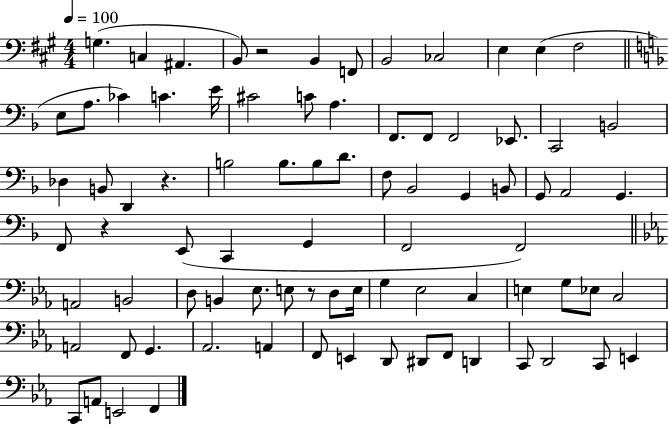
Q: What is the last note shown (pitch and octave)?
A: F2